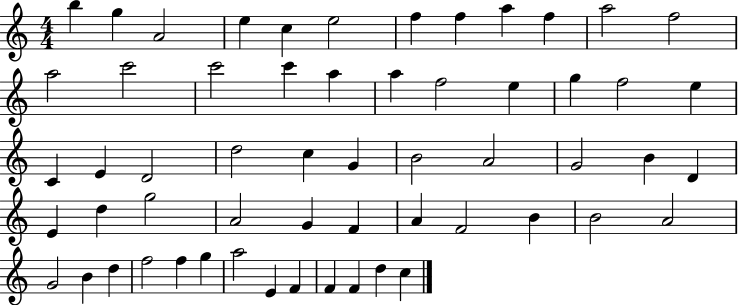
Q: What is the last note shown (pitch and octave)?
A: C5